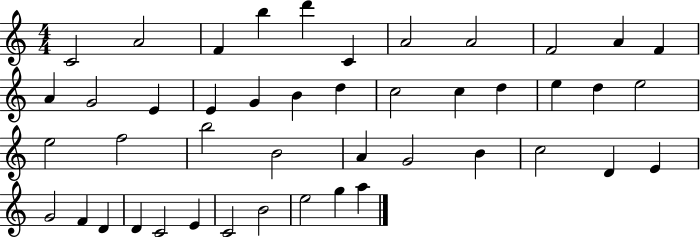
C4/h A4/h F4/q B5/q D6/q C4/q A4/h A4/h F4/h A4/q F4/q A4/q G4/h E4/q E4/q G4/q B4/q D5/q C5/h C5/q D5/q E5/q D5/q E5/h E5/h F5/h B5/h B4/h A4/q G4/h B4/q C5/h D4/q E4/q G4/h F4/q D4/q D4/q C4/h E4/q C4/h B4/h E5/h G5/q A5/q